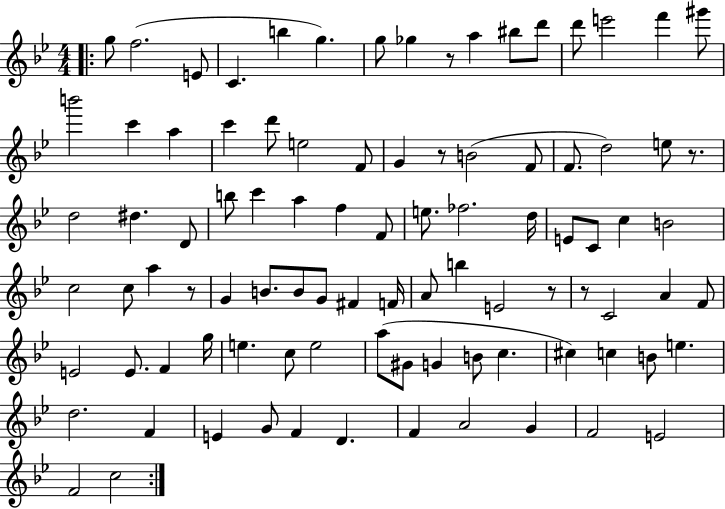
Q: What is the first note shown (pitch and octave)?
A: G5